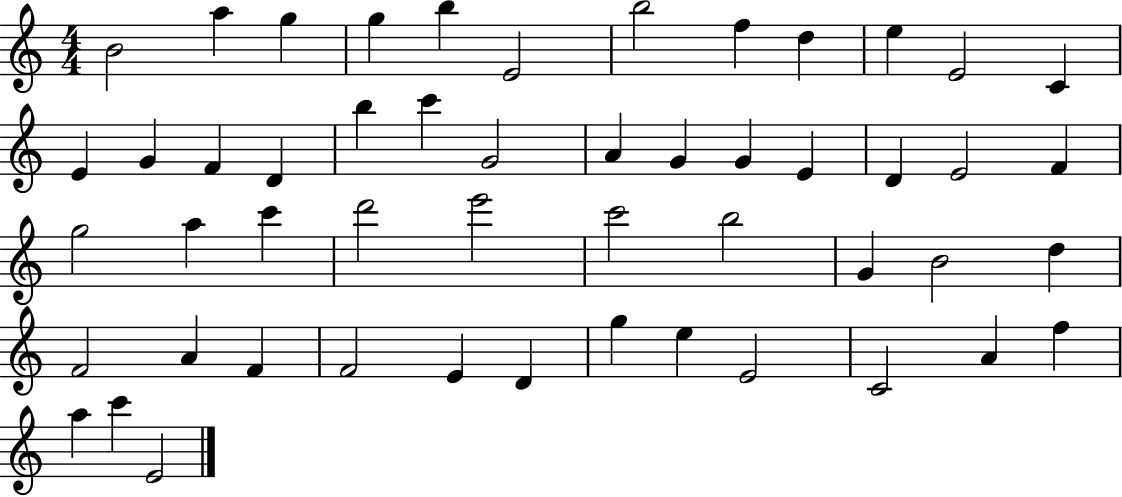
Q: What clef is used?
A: treble